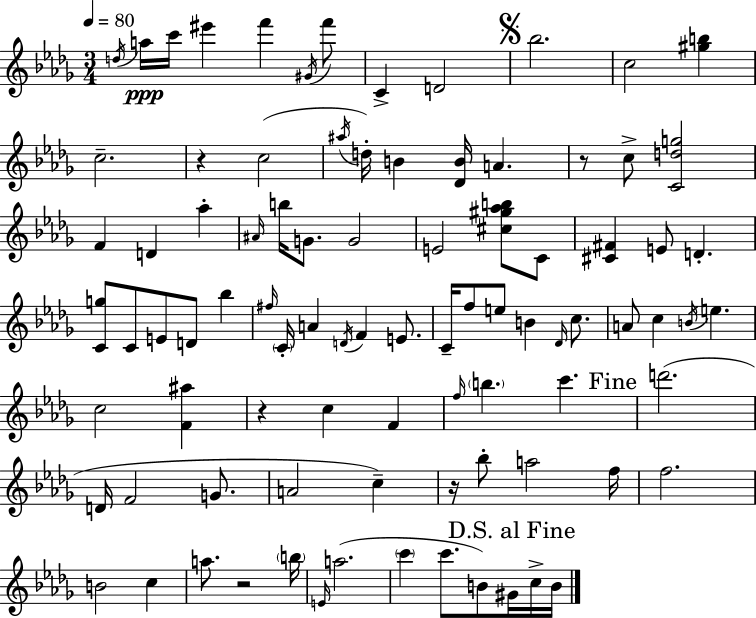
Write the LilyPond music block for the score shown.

{
  \clef treble
  \numericTimeSignature
  \time 3/4
  \key bes \minor
  \tempo 4 = 80
  \acciaccatura { d''16 }\ppp a''16 c'''16 eis'''4 f'''4 \acciaccatura { gis'16 } f'''8 | c'4-> d'2 | \mark \markup { \musicglyph "scripts.segno" } bes''2. | c''2 <gis'' b''>4 | \break c''2.-- | r4 c''2( | \acciaccatura { ais''16 } d''16-.) b'4 <des' b'>16 a'4. | r8 c''8-> <c' d'' g''>2 | \break f'4 d'4 aes''4-. | \grace { ais'16 } b''16 g'8. g'2 | e'2 <cis'' gis'' aes'' b''>8 c'8 | <cis' fis'>4 e'8 d'4.-. | \break <c' g''>8 c'8 e'8 d'8 bes''4 | \grace { fis''16 } \parenthesize c'16-. a'4 \acciaccatura { d'16 } f'4 e'8. | c'16-- f''8 e''8 b'4 \grace { des'16 } c''8. | a'8 c''4 \acciaccatura { b'16 } e''4. | \break c''2 <f' ais''>4 | r4 c''4 f'4 | \grace { f''16 } \parenthesize b''4. c'''4. | \once \override Score.RehearsalMark.break-visibility = #begin-of-line-invisible \once \override Score.RehearsalMark.self-alignment-X = #RIGHT \mark "Fine" d'''2.( | \break d'16 f'2 g'8. | a'2 c''4--) | r16 bes''8-. a''2 f''16 | f''2. | \break b'2 c''4 | a''8. r2 \parenthesize b''16 | \grace { e'16 } a''2.( | \parenthesize c'''4 c'''8. b'8) gis'16 c''16-> b'16 | \break \once \override Score.RehearsalMark.break-visibility = #begin-of-line-invisible \once \override Score.RehearsalMark.self-alignment-X = #RIGHT \mark "D.S. al Fine" \bar "|."
}